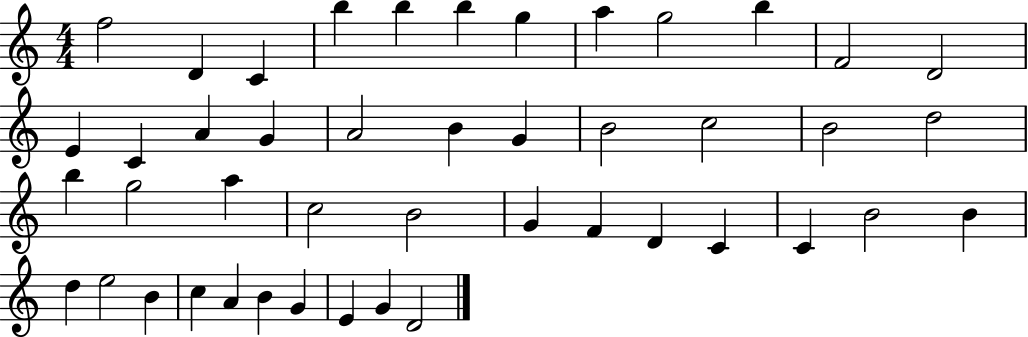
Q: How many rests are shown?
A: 0